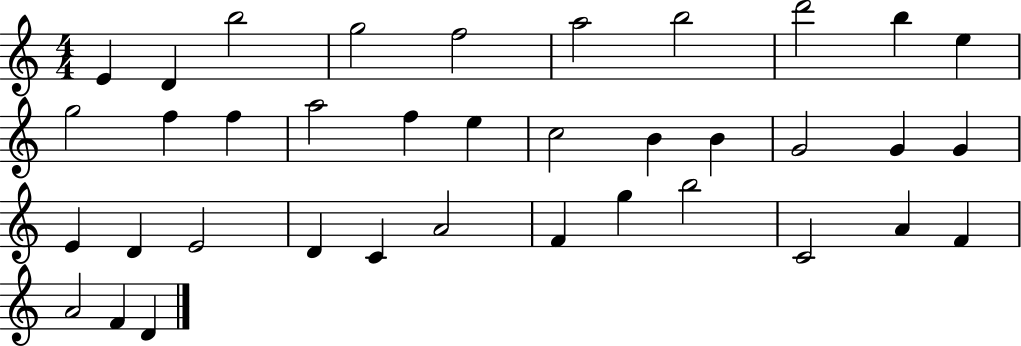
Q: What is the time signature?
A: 4/4